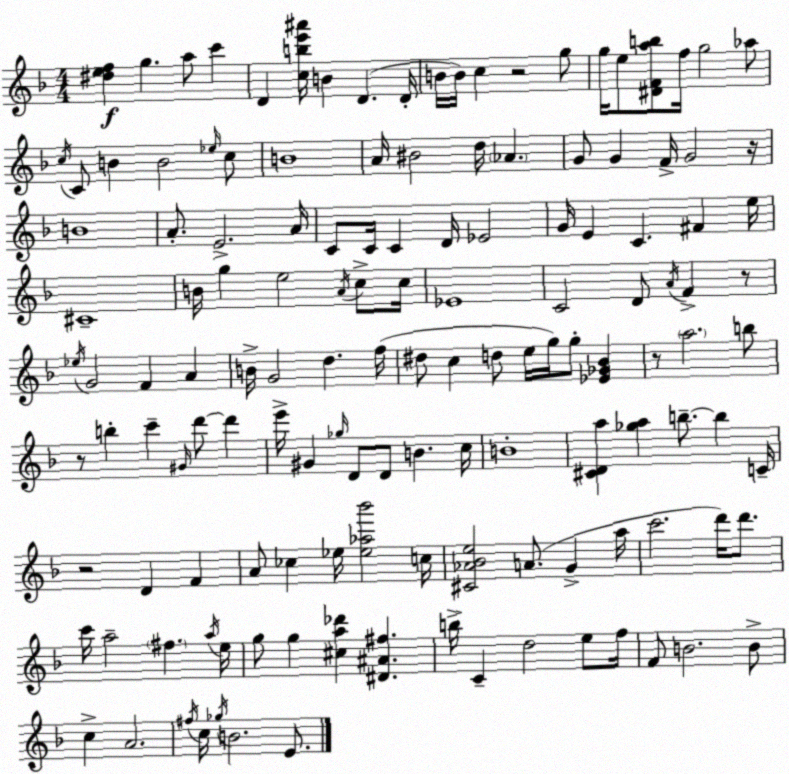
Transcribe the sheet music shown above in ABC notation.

X:1
T:
M:4/4
L:1/8
K:F
!f![^def]2 g3 a c'2 | D2 [c=be'^a']/2 =B2 (D3 .D/2 | =B/2 =B/2) c2 z4 g | g/2 e [^DFa=b] f/2 g4 _a |
{/c/2} C =B2 =B4 {_e/2} c | =B8 | A/2 ^B4 d/2 _A3 | G G2 !accent!F/2 G4 z/2 |
=B8 | .A3/2 !accent!E6 A/2 | C C/2 C2 D/2 _E4 | G/2 E2 C3 ^F2 e/2 |
!tenuto!^C8 | =B/2 g2 e4 {/A/2} !accent!c c/2 | _E8 | C4 D {/A/2} !accent!F2 z |
{/_e/2} G4 F2 A2 | !accent!=B/2 G4 d3 (f/2 | ^d c2 =d e/2 g/2) .g [_E_GB]2 | z a6 =b |
z .=b2 !tenuto!c'2 {^G/2} d'- d'2 | !accent!e'/2 ^G2 {_g/2} D D =B3 c/2 | .=B8 | [^CDa]2 [_ga]2 !tenuto!=b3/2- =b2 !tenuto!=C/2 |
z4 D2 F2 | A _c2 _e/2 [_e_ab']4 =c/2 | [^C_ABe]4 (=A3/2 !accent!G2 =a/2 | c'6 d'/2) d'3/2 |
c'/2 !tenuto!a4 ^f3 {/a/2} e/2 | g g2 [^ca_d']2 [^D^A^f]3 | !accent!=b/2 !tenuto!C2 d4 e f/2 | F =B6 !accent!=B |
!accent!c2 A6 | {/^f/2} c/2 {/_g/2} =B6 E3/2 |]